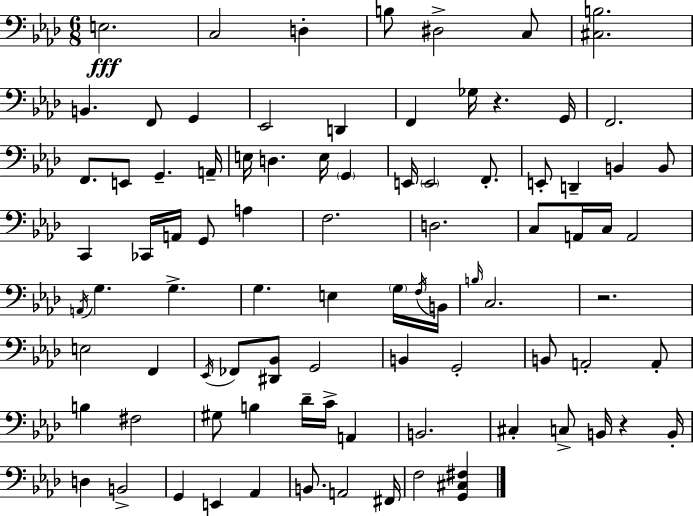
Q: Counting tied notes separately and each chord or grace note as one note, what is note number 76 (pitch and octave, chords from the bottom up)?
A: D3